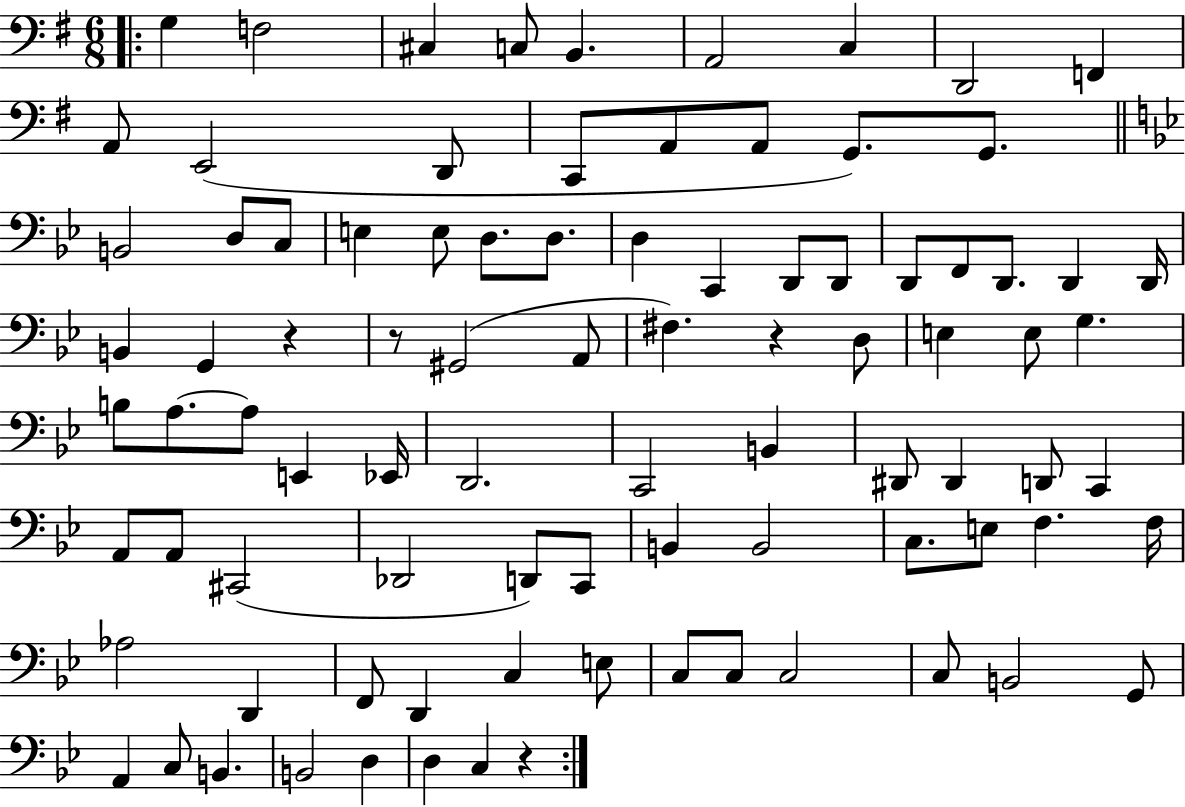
G3/q F3/h C#3/q C3/e B2/q. A2/h C3/q D2/h F2/q A2/e E2/h D2/e C2/e A2/e A2/e G2/e. G2/e. B2/h D3/e C3/e E3/q E3/e D3/e. D3/e. D3/q C2/q D2/e D2/e D2/e F2/e D2/e. D2/q D2/s B2/q G2/q R/q R/e G#2/h A2/e F#3/q. R/q D3/e E3/q E3/e G3/q. B3/e A3/e. A3/e E2/q Eb2/s D2/h. C2/h B2/q D#2/e D#2/q D2/e C2/q A2/e A2/e C#2/h Db2/h D2/e C2/e B2/q B2/h C3/e. E3/e F3/q. F3/s Ab3/h D2/q F2/e D2/q C3/q E3/e C3/e C3/e C3/h C3/e B2/h G2/e A2/q C3/e B2/q. B2/h D3/q D3/q C3/q R/q